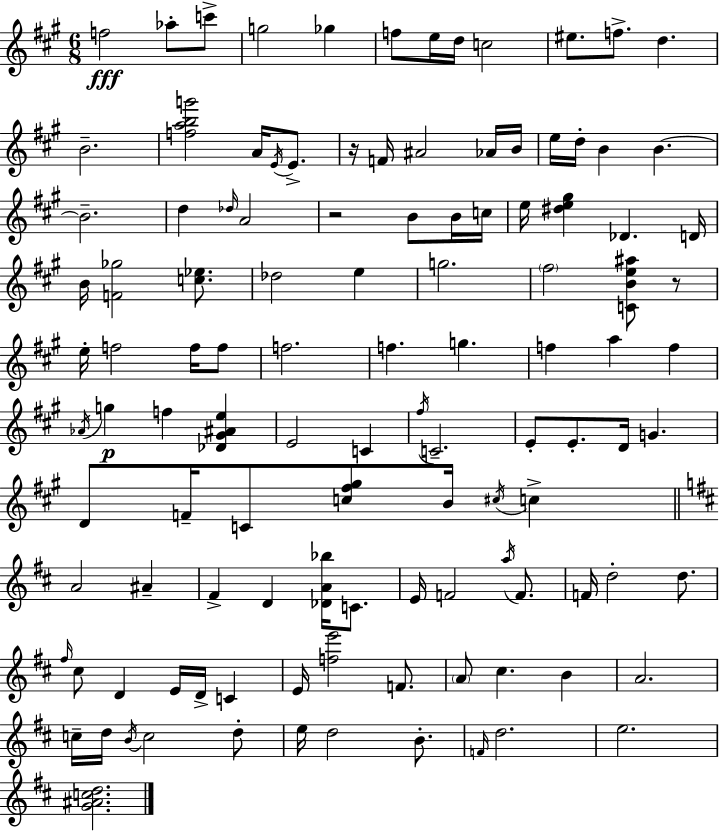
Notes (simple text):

F5/h Ab5/e C6/e G5/h Gb5/q F5/e E5/s D5/s C5/h E#5/e. F5/e. D5/q. B4/h. [F5,A5,B5,G6]/h A4/s {E4/s} E4/e. R/s F4/s A#4/h Ab4/s B4/s E5/s D5/s B4/q B4/q. B4/h. D5/q {Db5/s} A4/h R/h B4/e B4/s C5/s E5/s [D#5,E5,G#5]/q Db4/q. D4/s B4/s [F4,Gb5]/h [C5,Eb5]/e. Db5/h E5/q G5/h. F#5/h [C4,B4,E5,A#5]/e R/e E5/s F5/h F5/s F5/e F5/h. F5/q. G5/q. F5/q A5/q F5/q {Ab4/s} G5/q F5/q [Db4,G#4,A#4,E5]/q E4/h C4/q {F#5/s} C4/h. E4/e E4/e. D4/s G4/q. D4/e F4/s C4/e [C5,F#5,G#5]/e B4/s {C#5/s} C5/q A4/h A#4/q F#4/q D4/q [Db4,A4,Bb5]/s C4/e. E4/s F4/h {A5/s} F4/e. F4/s D5/h D5/e. {F#5/s} C#5/e D4/q E4/s D4/s C4/q E4/s [F5,E6]/h F4/e. A4/e C#5/q. B4/q A4/h. C5/s D5/s {B4/s} C5/h D5/e E5/s D5/h B4/e. {F4/s} D5/h. E5/h. [G4,A#4,C5,D5]/h.